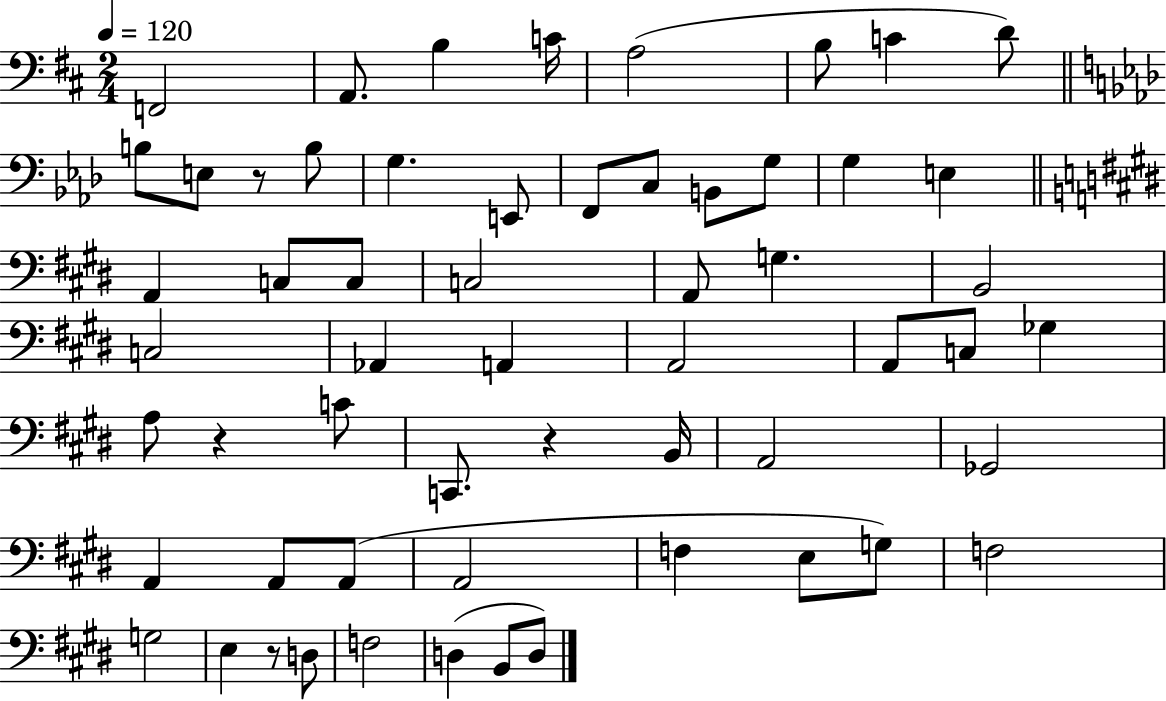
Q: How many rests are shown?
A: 4